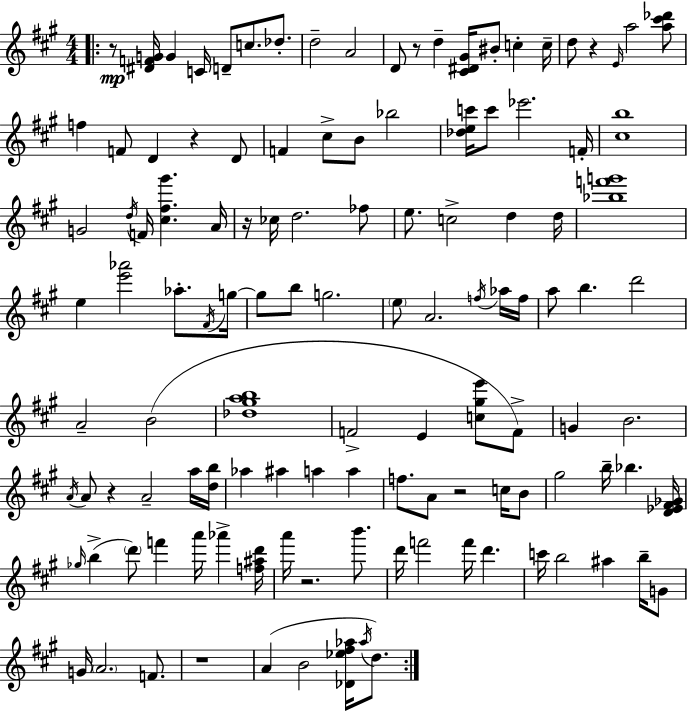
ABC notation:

X:1
T:
M:4/4
L:1/8
K:A
|: !mp!z [^D=F=G]/2 =G2 =C/2 !tenuto!=D =c3/2 ._d3/2 | !tenuto!d4 A4 | D z !tenuto!d2 [C^DG]/2 .^B .=c2 !tenuto!=c/2 | d z2 {E/2} a4 [ac'_d'] |
=f2 =F D2 z2 D | =F2 !accent!c B _b4 | [_de=c']/2 =c' _e'6 .=F/2 | [cb]8 |
=G4 {/d/2} =F/2 [c^f^g']3 A/2 | z/2 _c/2 d6 _f | e3/2 !accent!=c4 d2 d/2 | [_b=f'=g']8 |
e2 [e'_a']4 ._a3/2 {/F/2} =g/2- | =g b =g6 | e A6 {/=f/2} _a/2 =f/2 | a b3 d'4 |
!tenuto!A4 (B4 | [_dgab]8 | !accent!=F4 E2 [=cge'] !accent!=F) | =G2 B6 |
{/A/2} A z2 !tenuto!A4 a/2 [db]/2 | _a2 ^a2 =a2 =a2 | =f3/2 A z4 =c/2 B | g4 !tenuto!b/2 _b3 [D_EF_G]/2 |
{_g/2} (!accent!b2 d') =f'2 a'/2 !accent!_a'2 [=f^ad']/2 | a'/2 z6 b'3/2 | d'/2 =f'4 =f'/2 d'3 | =c'/2 b4 ^a2 !tenuto!b/2 =G |
=G/2 A6 =F3/2 | z8 | (A2 B4 [_D_ef_a]/2 {/_a/2} =d3/2) :|